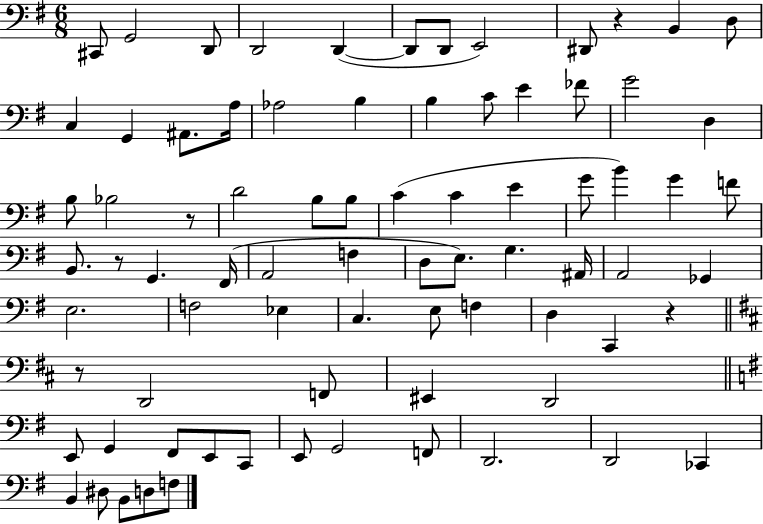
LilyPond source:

{
  \clef bass
  \numericTimeSignature
  \time 6/8
  \key g \major
  cis,8 g,2 d,8 | d,2 d,4~( | d,8 d,8 e,2) | dis,8 r4 b,4 d8 | \break c4 g,4 ais,8. a16 | aes2 b4 | b4 c'8 e'4 fes'8 | g'2 d4 | \break b8 bes2 r8 | d'2 b8 b8 | c'4( c'4 e'4 | g'8 b'4) g'4 f'8 | \break b,8. r8 g,4. fis,16( | a,2 f4 | d8 e8.) g4. ais,16 | a,2 ges,4 | \break e2. | f2 ees4 | c4. e8 f4 | d4 c,4 r4 | \break \bar "||" \break \key d \major r8 d,2 f,8 | eis,4 d,2 | \bar "||" \break \key e \minor e,8 g,4 fis,8 e,8 c,8 | e,8 g,2 f,8 | d,2. | d,2 ces,4 | \break b,4 dis8 b,8 d8 f8 | \bar "|."
}